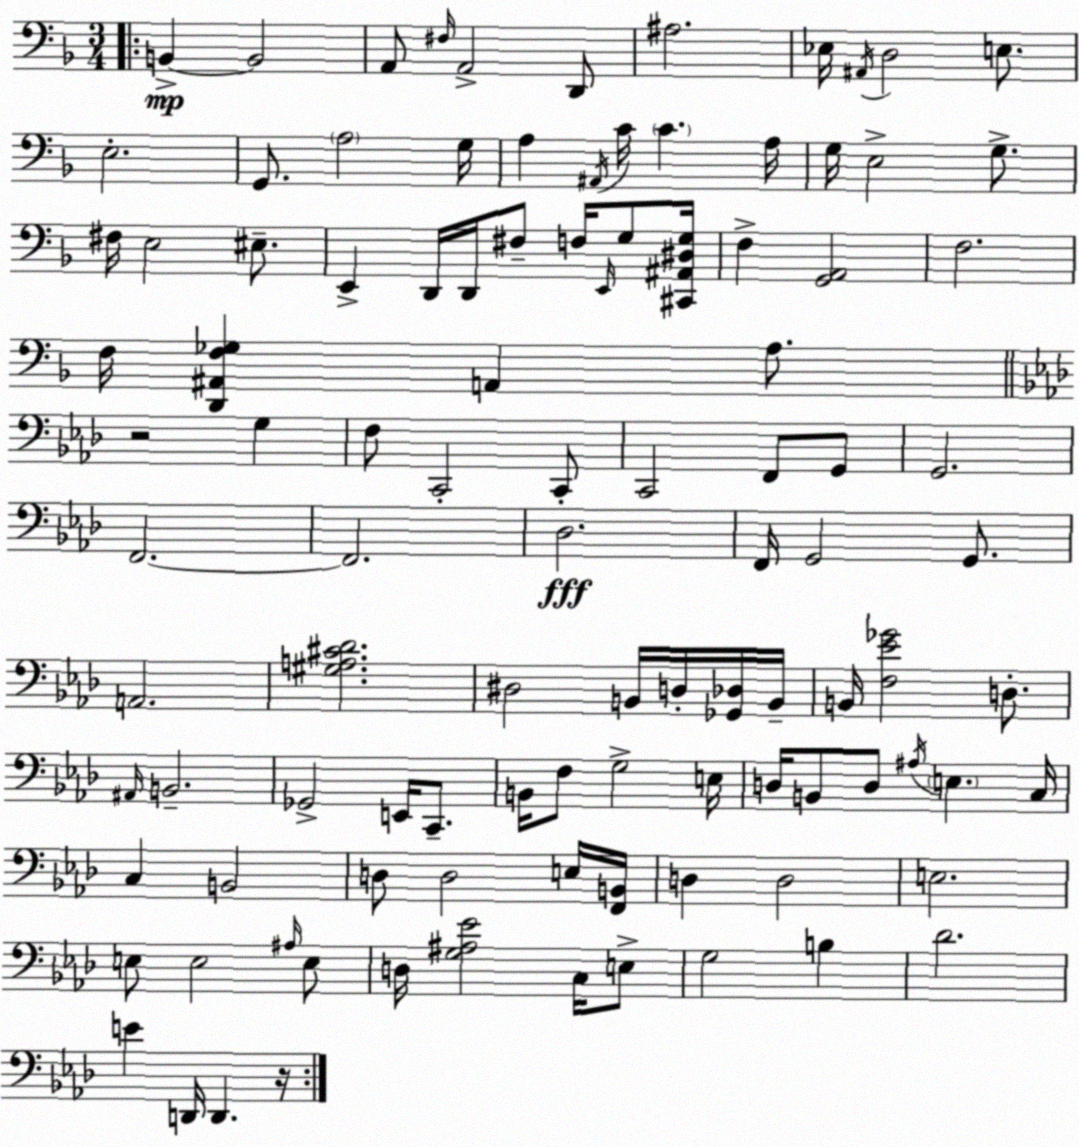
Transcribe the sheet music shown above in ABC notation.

X:1
T:
M:3/4
L:1/8
K:Dm clef=bass
|: !mp!!accent!=B,,2- =B,,4 | A,, {^F,/2} !accent!A,,4 D,, | ^A,6 | _E,/2 {/^A,,/2} D,4 =E,3/2 |
.E,6 | G,,3/2 A,4 G,/2 | A,2 {/^A,,/2} C/2 C3 =A,/2 | G,/2 !accent!E,4 !accent!G,3/2 |
^F,/2 E,4 !tenuto!^E,3/2 | !accent!E,,2 D,,/2 D,,/2 !tenuto!^F, =F,/2 {E,,/2} G, [^C,,^A,,^D,G,]/2 | !accent!F,2 [G,,A,,]4 | F,6 |
F,/2 [D,,^A,,F,_G,]2 =A,,2 =A,3/2 ||
K:Ab clef=bass
z4 G,2 | F, .C,,4 .C,, | C,,4 F,, G,, | G,,6 |
F,,6- | F,,6 | !fff!D,6 | F,,/2 G,,4 G,,3/2 |
=A,,6 | [^G,=A,^CD]6 | ^D,4 =B,,/2 .=D,/2 [_G,,_D,]/2 !tenuto!=B,,/2 | =B,,/2 [F,E_G]4 .=D,3/2 |
{^A,,/2} !tenuto!=B,,6 | !accent!_G,,4 =E,,/2 !tenuto!C,,3/2 | =B,,/2 F, !accent!G,4 =E,/2 | =D,/2 =B,, =D, {/^A,/2} =E,3 C,/2 |
C,2 =B,,4 | =D, =D,4 =E,/2 [F,,=B,,]/2 | =D,2 =D,4 | =E,6 |
=E, =E,4 {^A,/2} =E, | =D,/2 [G,^A,E]4 C,/2 !accent!=E, | G,4 =B,2 | D6 |
=E2 =D,,/2 =D,,3 z/2 :|